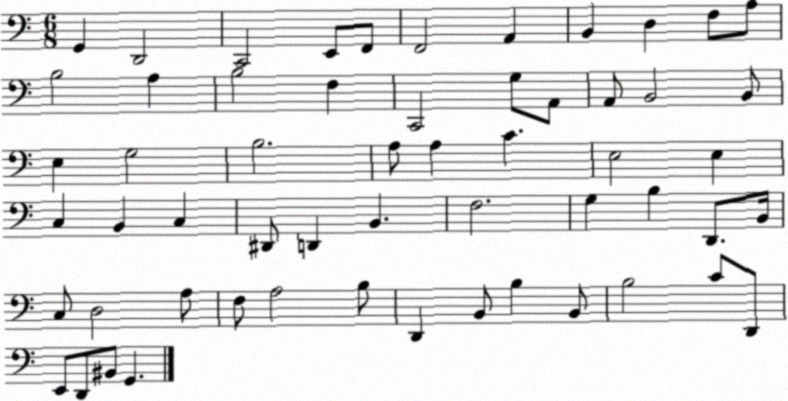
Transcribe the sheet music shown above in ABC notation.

X:1
T:
M:6/8
L:1/8
K:C clef=bass
G,,2 D,,4 | C,,4 E,, F,, | F,,4 A,,2 | B,,2 D,2 F, A, |
B,4 A,2 | B,4 F,2 | C,,4 G, A,, | A,, B,,4 B,, |
E,2 G,4 | B,6 | A, A,2 C3 | E,4 E,2 |
C,2 B,,2 C,2 | ^D,, =D,,2 B,,3 | F,6 | G,2 B,2 D,,3/2 B,,/2 |
C, D,4 A, | F, A,4 B, | D,,2 B,, B,2 B,, | B,4 C D,, |
E,, D,, ^B,, G,,3 |]